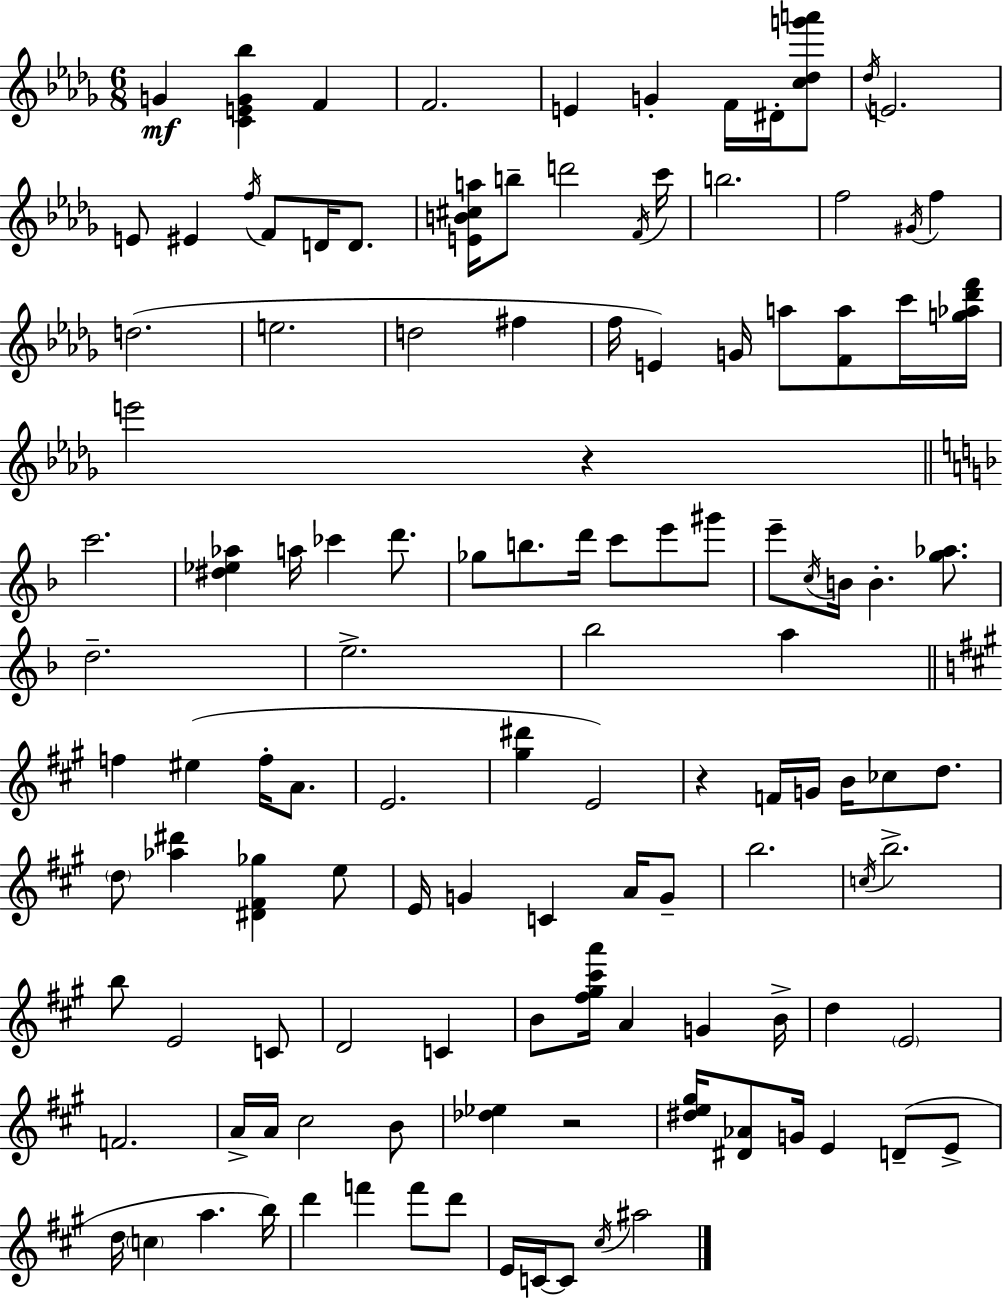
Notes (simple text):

G4/q [C4,E4,G4,Bb5]/q F4/q F4/h. E4/q G4/q F4/s D#4/s [C5,Db5,G6,A6]/e {Db5/s} E4/h. E4/e E#4/q {F5/s} F4/e D4/s D4/e. [E4,B4,C#5,A5]/s B5/e D6/h {F4/s} C6/s B5/h. F5/h {G#4/s} F5/q D5/h. E5/h. D5/h F#5/q F5/s E4/q G4/s A5/e [F4,A5]/e C6/s [G5,Ab5,Db6,F6]/s E6/h R/q C6/h. [D#5,Eb5,Ab5]/q A5/s Cb6/q D6/e. Gb5/e B5/e. D6/s C6/e E6/e G#6/e E6/e {C5/s} B4/s B4/q. [G5,Ab5]/e. D5/h. E5/h. Bb5/h A5/q F5/q E#5/q F5/s A4/e. E4/h. [G#5,D#6]/q E4/h R/q F4/s G4/s B4/s Cb5/e D5/e. D5/e [Ab5,D#6]/q [D#4,F#4,Gb5]/q E5/e E4/s G4/q C4/q A4/s G4/e B5/h. {C5/s} B5/h. B5/e E4/h C4/e D4/h C4/q B4/e [F#5,G#5,C#6,A6]/s A4/q G4/q B4/s D5/q E4/h F4/h. A4/s A4/s C#5/h B4/e [Db5,Eb5]/q R/h [D#5,E5,G#5]/s [D#4,Ab4]/e G4/s E4/q D4/e E4/e D5/s C5/q A5/q. B5/s D6/q F6/q F6/e D6/e E4/s C4/s C4/e {C#5/s} A#5/h